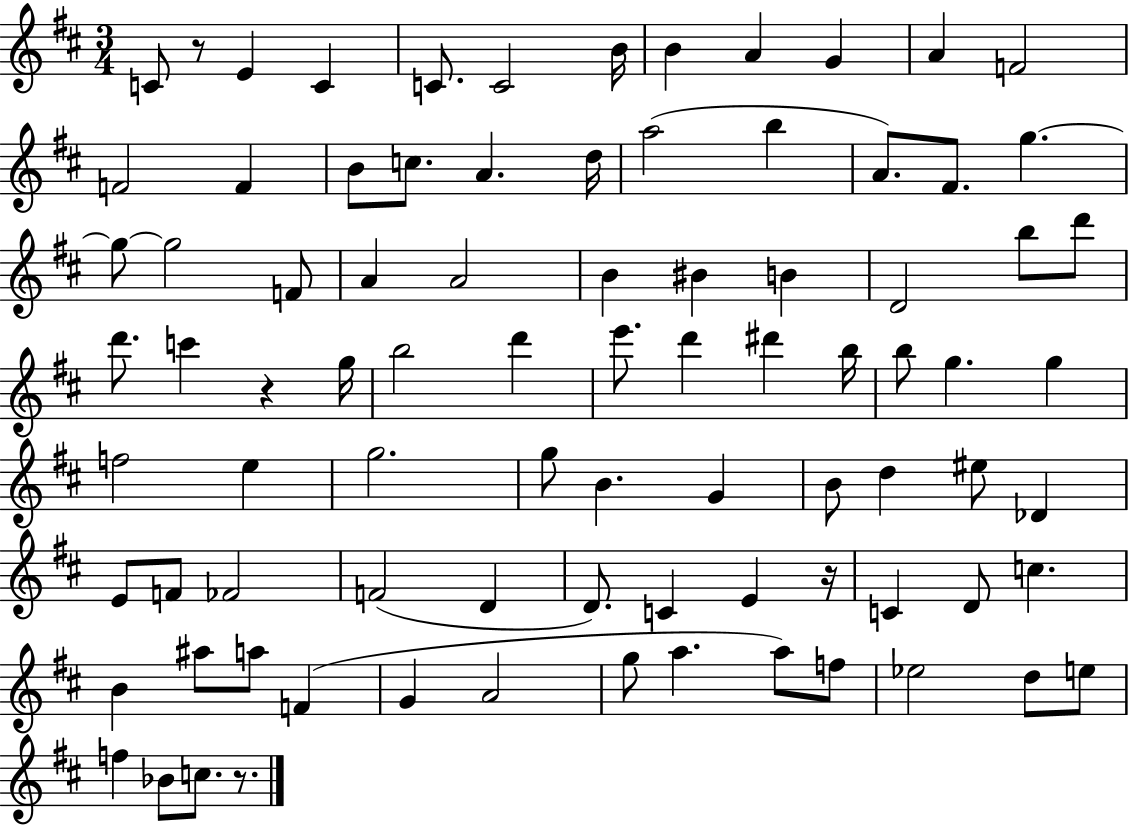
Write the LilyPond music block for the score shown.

{
  \clef treble
  \numericTimeSignature
  \time 3/4
  \key d \major
  c'8 r8 e'4 c'4 | c'8. c'2 b'16 | b'4 a'4 g'4 | a'4 f'2 | \break f'2 f'4 | b'8 c''8. a'4. d''16 | a''2( b''4 | a'8.) fis'8. g''4.~ | \break g''8~ g''2 f'8 | a'4 a'2 | b'4 bis'4 b'4 | d'2 b''8 d'''8 | \break d'''8. c'''4 r4 g''16 | b''2 d'''4 | e'''8. d'''4 dis'''4 b''16 | b''8 g''4. g''4 | \break f''2 e''4 | g''2. | g''8 b'4. g'4 | b'8 d''4 eis''8 des'4 | \break e'8 f'8 fes'2 | f'2( d'4 | d'8.) c'4 e'4 r16 | c'4 d'8 c''4. | \break b'4 ais''8 a''8 f'4( | g'4 a'2 | g''8 a''4. a''8) f''8 | ees''2 d''8 e''8 | \break f''4 bes'8 c''8. r8. | \bar "|."
}